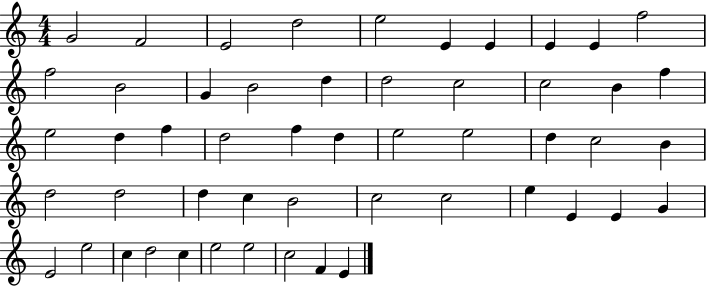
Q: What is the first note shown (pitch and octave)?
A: G4